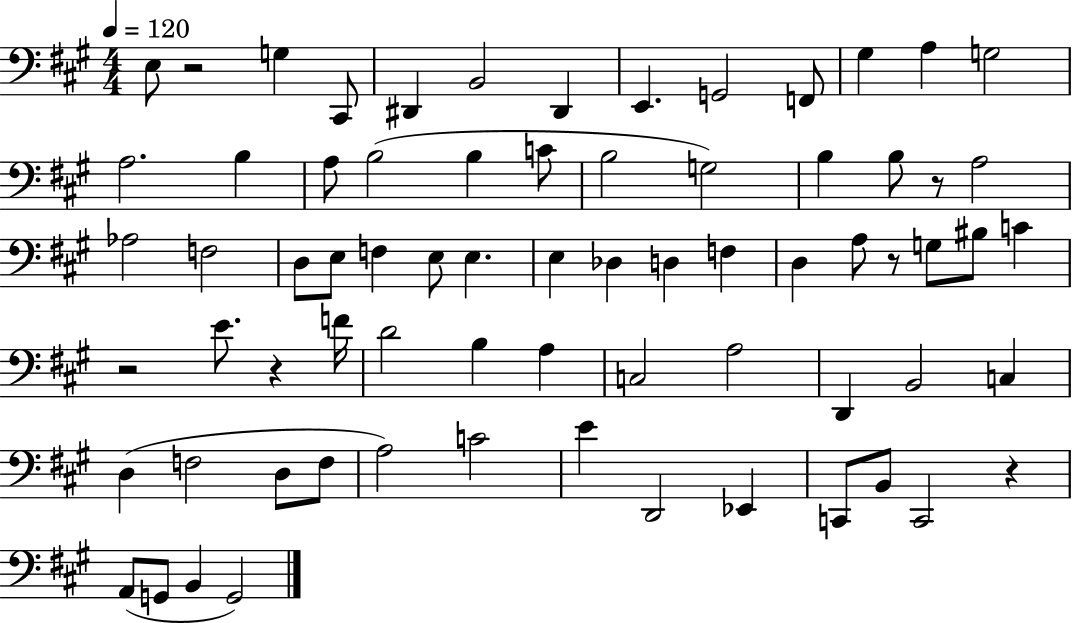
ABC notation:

X:1
T:
M:4/4
L:1/8
Q:1/4=120
K:A clef=bass
E, z4 =G,2 C,, | ^D,,2 B,,4 ^D,,2 | E,,3 =G,,4 =F,, | G,2 A,2 =G,4 |
A,6 B,2 | A, (B,4 B,2 =C | B,4 =G,4) | B,2 B, z A,4 |
_A,4 =F,4 | D, E, =F,2 E, E,3 | E,2 _D,2 =D,2 =F,2 | D,2 A, z =G, ^B, =C2 |
z4 E3/2 z2 =F/2 | D4 B,2 A,2 | =C,4 A,4 | D,,2 B,,4 =C,2 |
(D,2 =F,4 D, =F, | A,4) =C4 | E2 D,,4 _E,,2 | =C,, B,, =C,,4 z2 |
(A,, =G,, B,,2 =G,,4) |]